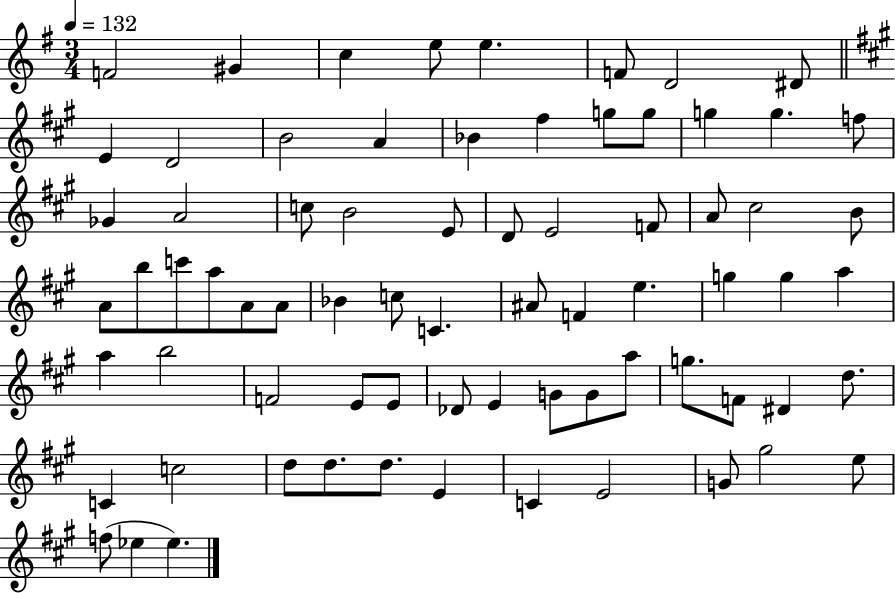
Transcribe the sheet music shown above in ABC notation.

X:1
T:
M:3/4
L:1/8
Q:1/4=132
K:G
=F4 ^G2 | c2 e e3 | =F D4 ^D ||
K:A
E2 D4 | B4 A2 | _B2 f2 =g =g | =g2 =g3 =f |
_G2 A4 | =c B4 E | D E4 =F | A c4 B |
A b =c' a A A | _B2 =c =C3 | ^A =F2 e3 | =g2 =g2 a2 |
a2 b4 | =F4 E E | _D E2 =G =G a | =g3/2 =F ^D2 =d3/2 |
=C2 =c4 | d d3/2 d3/2 E2 | =C2 E4 | =G ^g4 e |
(=f _e2 _e3) |]